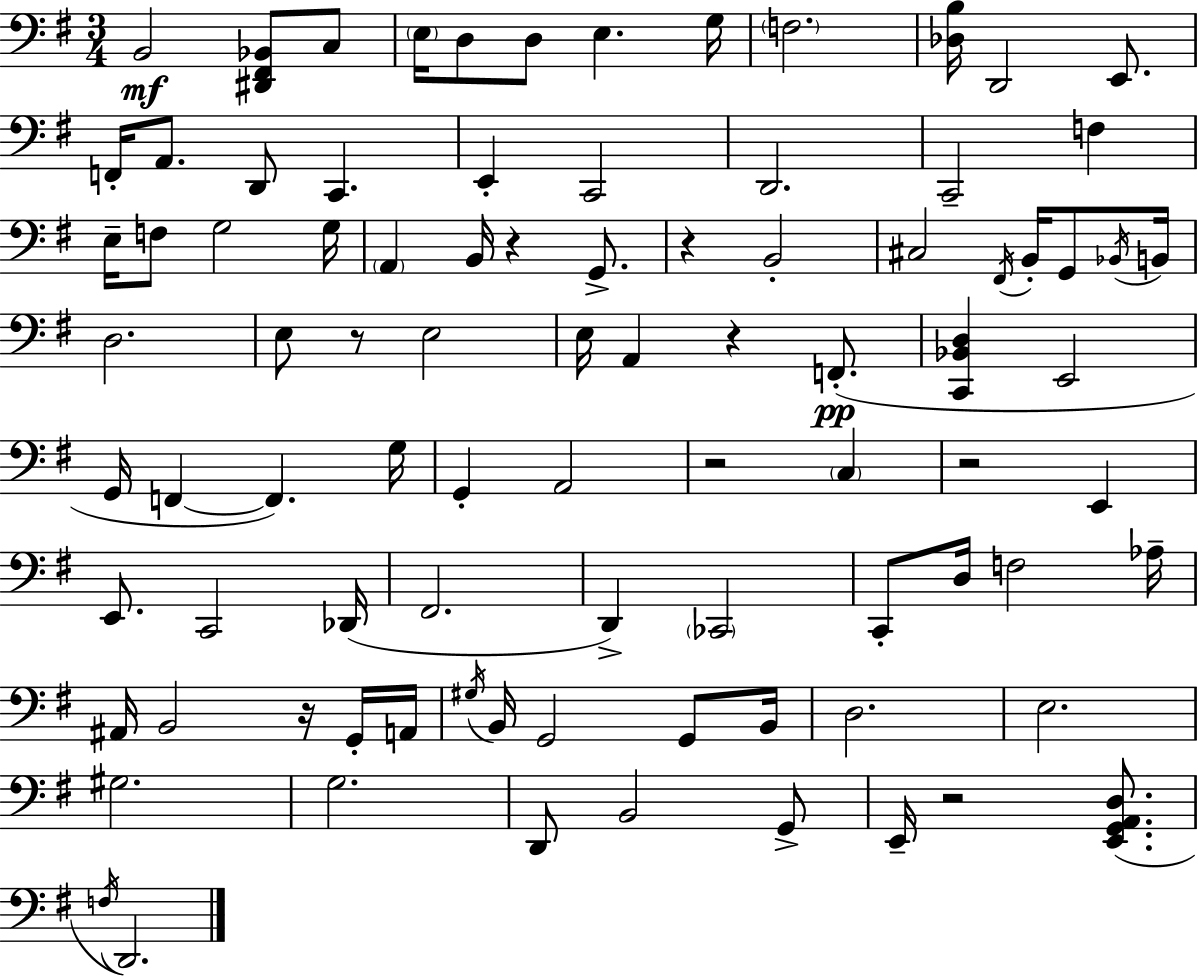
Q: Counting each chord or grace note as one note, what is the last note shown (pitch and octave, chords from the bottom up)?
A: D2